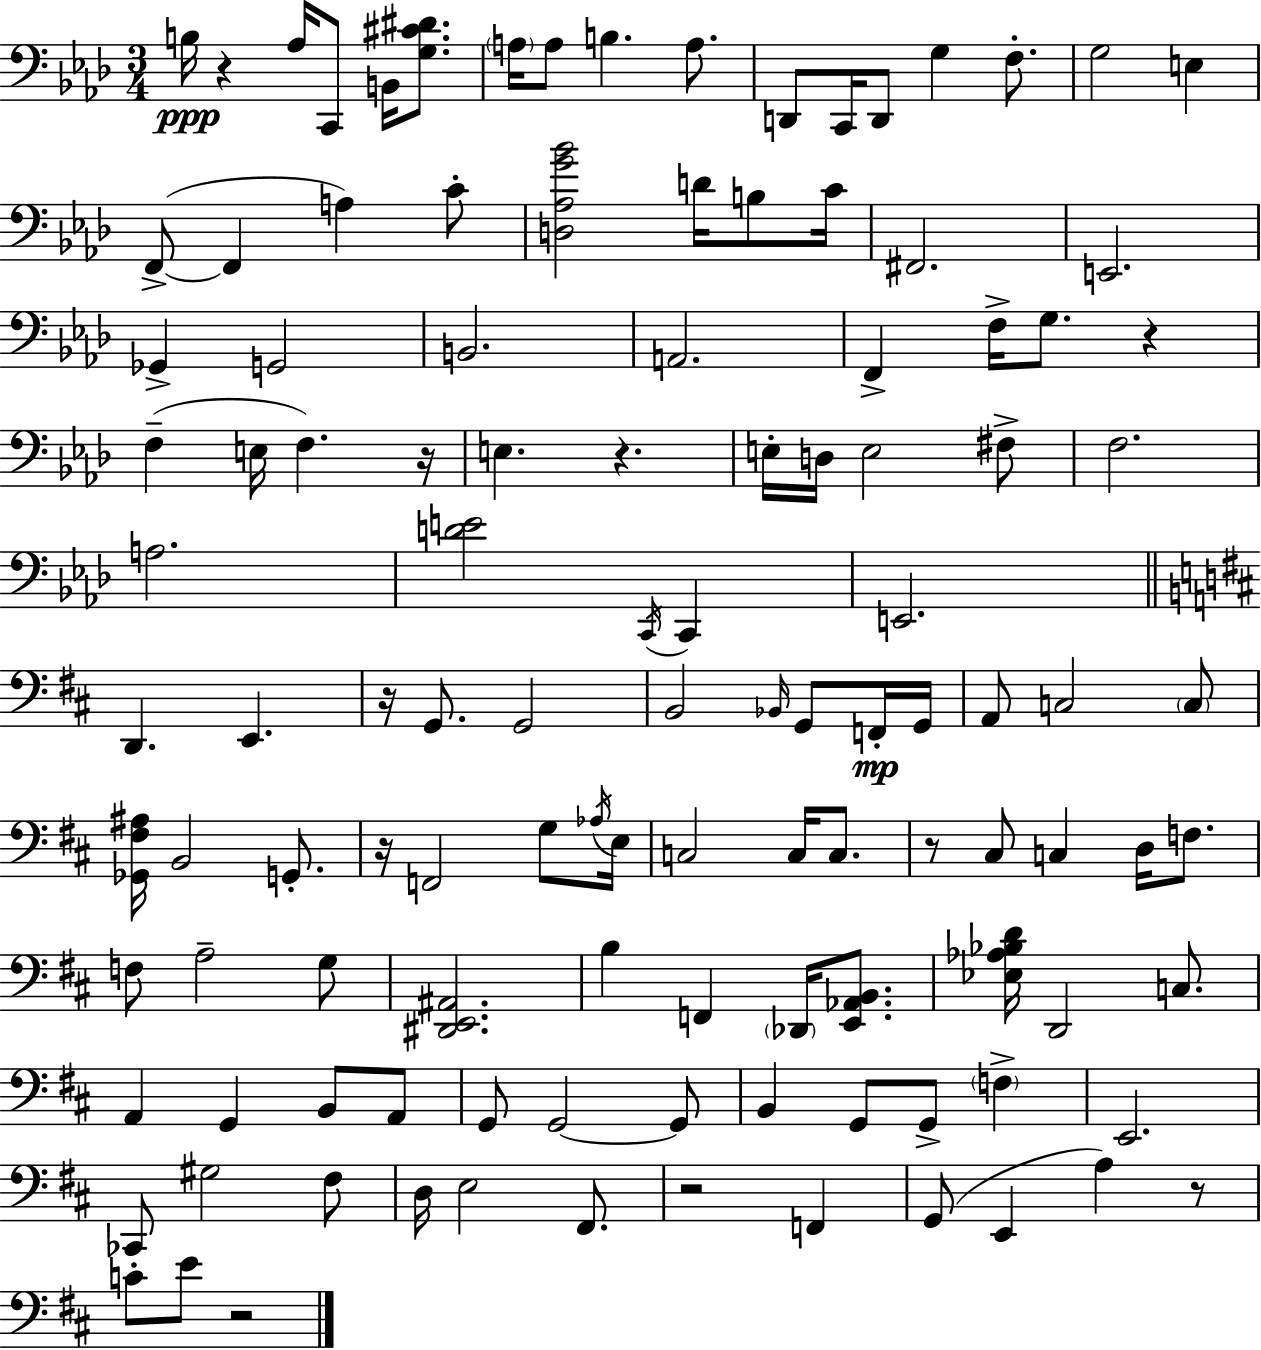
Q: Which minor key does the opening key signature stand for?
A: F minor